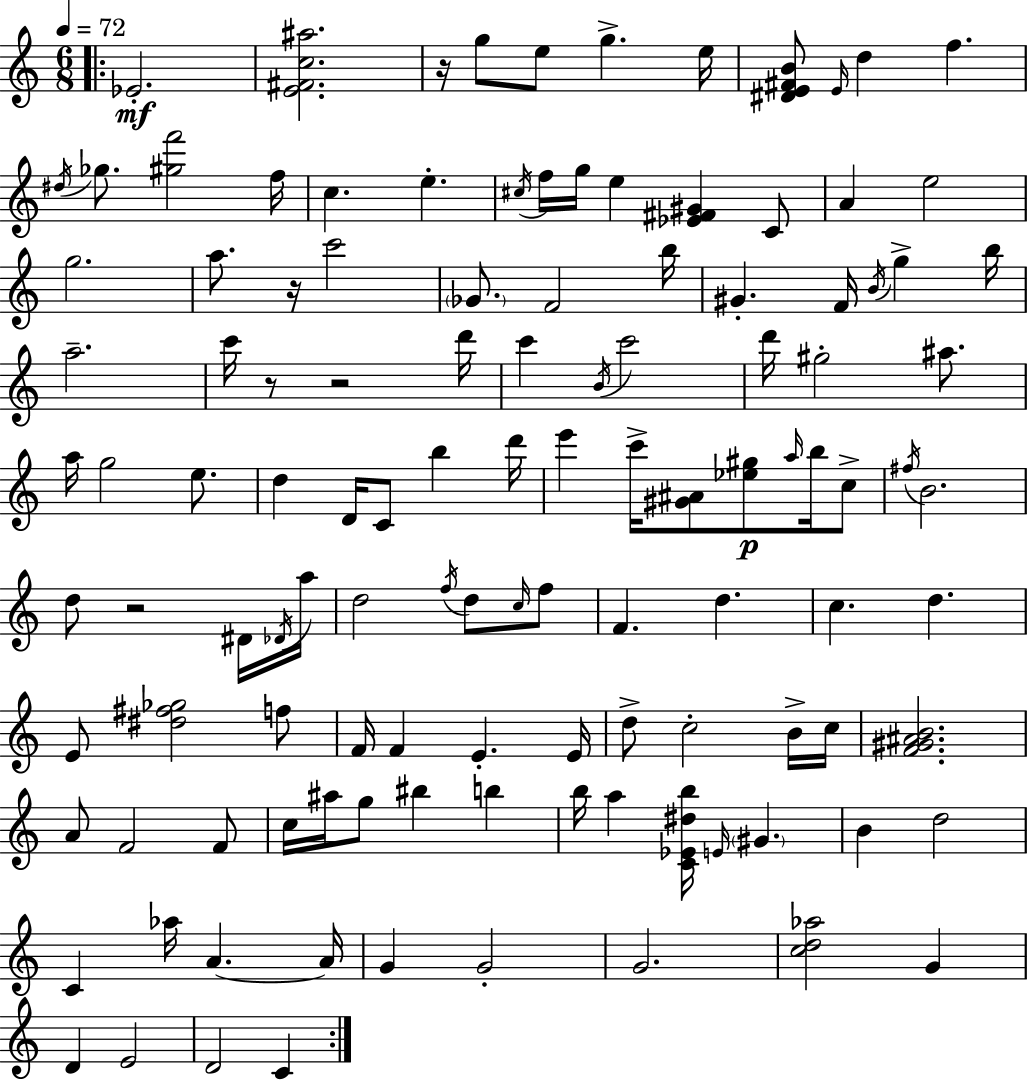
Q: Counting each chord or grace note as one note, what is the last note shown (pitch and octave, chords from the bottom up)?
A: C4